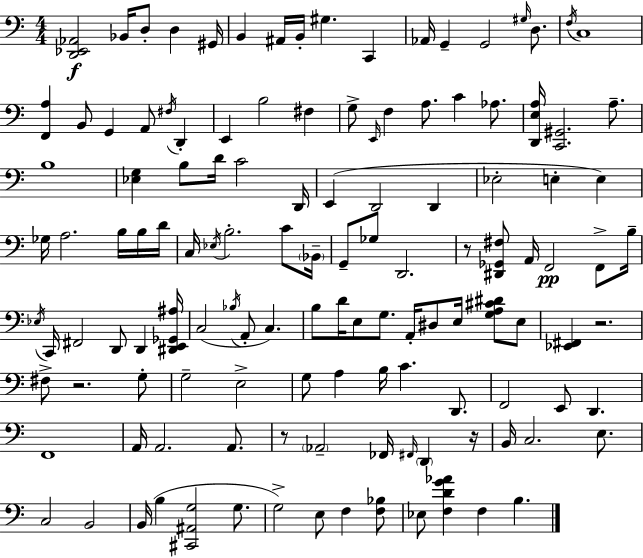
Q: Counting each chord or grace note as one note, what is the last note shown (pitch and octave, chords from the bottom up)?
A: B3